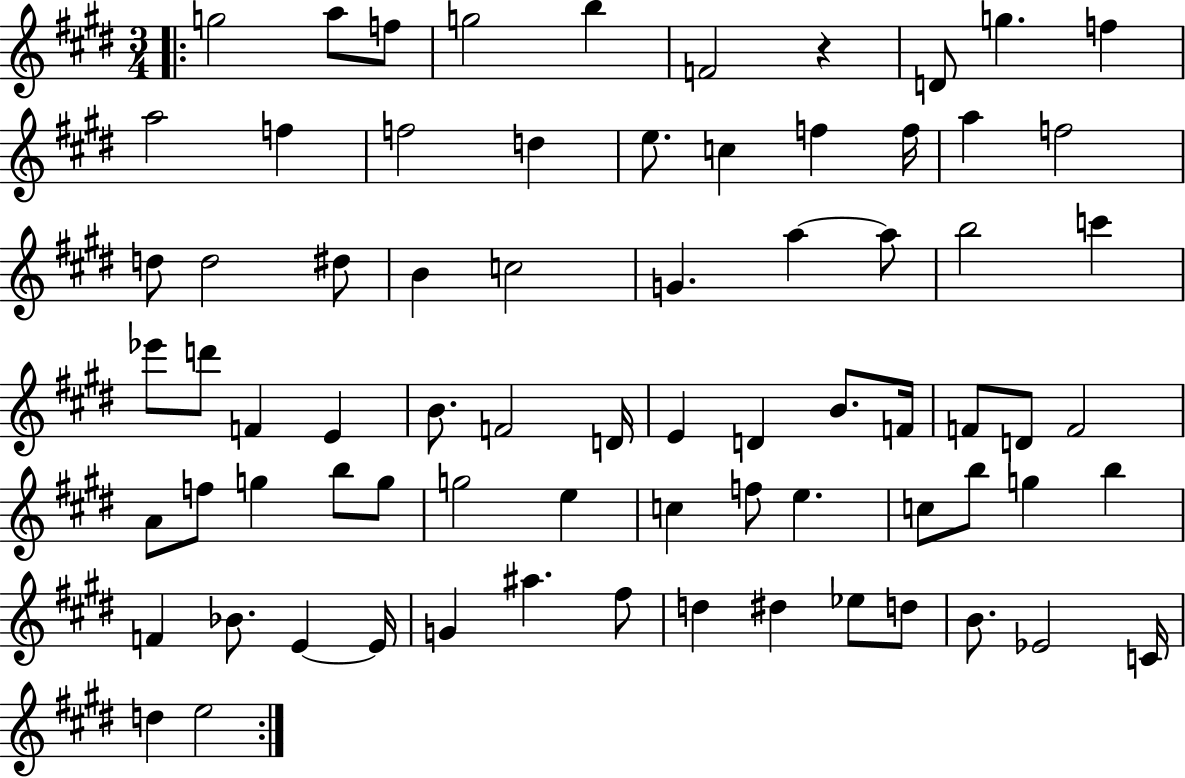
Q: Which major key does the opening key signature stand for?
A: E major